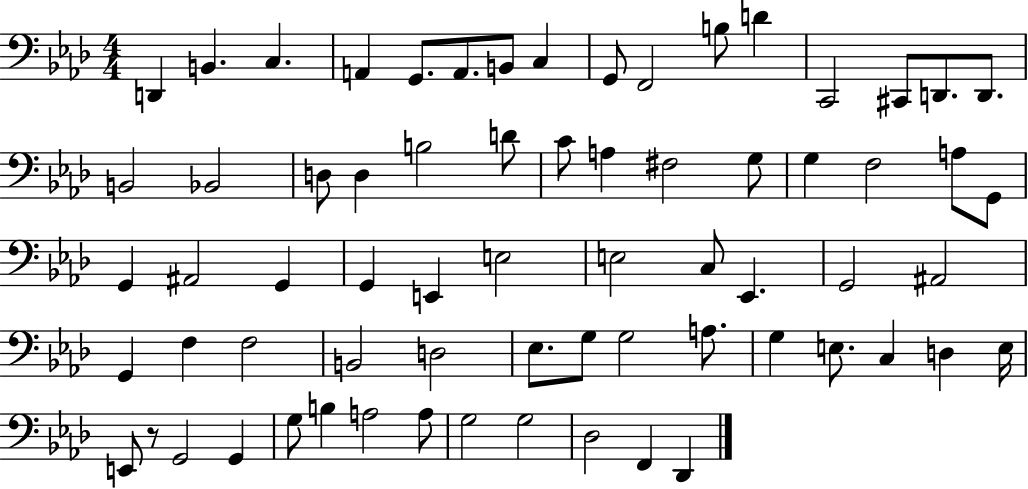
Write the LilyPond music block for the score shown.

{
  \clef bass
  \numericTimeSignature
  \time 4/4
  \key aes \major
  d,4 b,4. c4. | a,4 g,8. a,8. b,8 c4 | g,8 f,2 b8 d'4 | c,2 cis,8 d,8. d,8. | \break b,2 bes,2 | d8 d4 b2 d'8 | c'8 a4 fis2 g8 | g4 f2 a8 g,8 | \break g,4 ais,2 g,4 | g,4 e,4 e2 | e2 c8 ees,4. | g,2 ais,2 | \break g,4 f4 f2 | b,2 d2 | ees8. g8 g2 a8. | g4 e8. c4 d4 e16 | \break e,8 r8 g,2 g,4 | g8 b4 a2 a8 | g2 g2 | des2 f,4 des,4 | \break \bar "|."
}